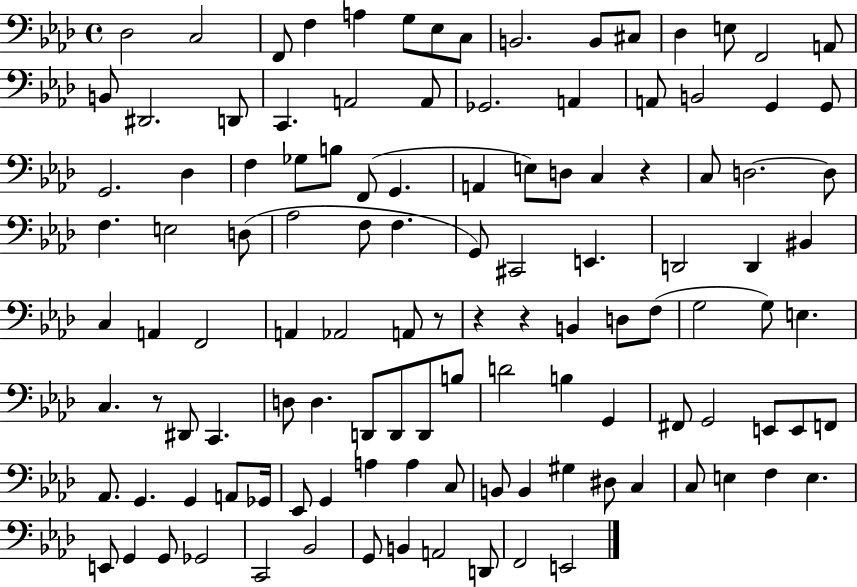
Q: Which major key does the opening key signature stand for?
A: Ab major